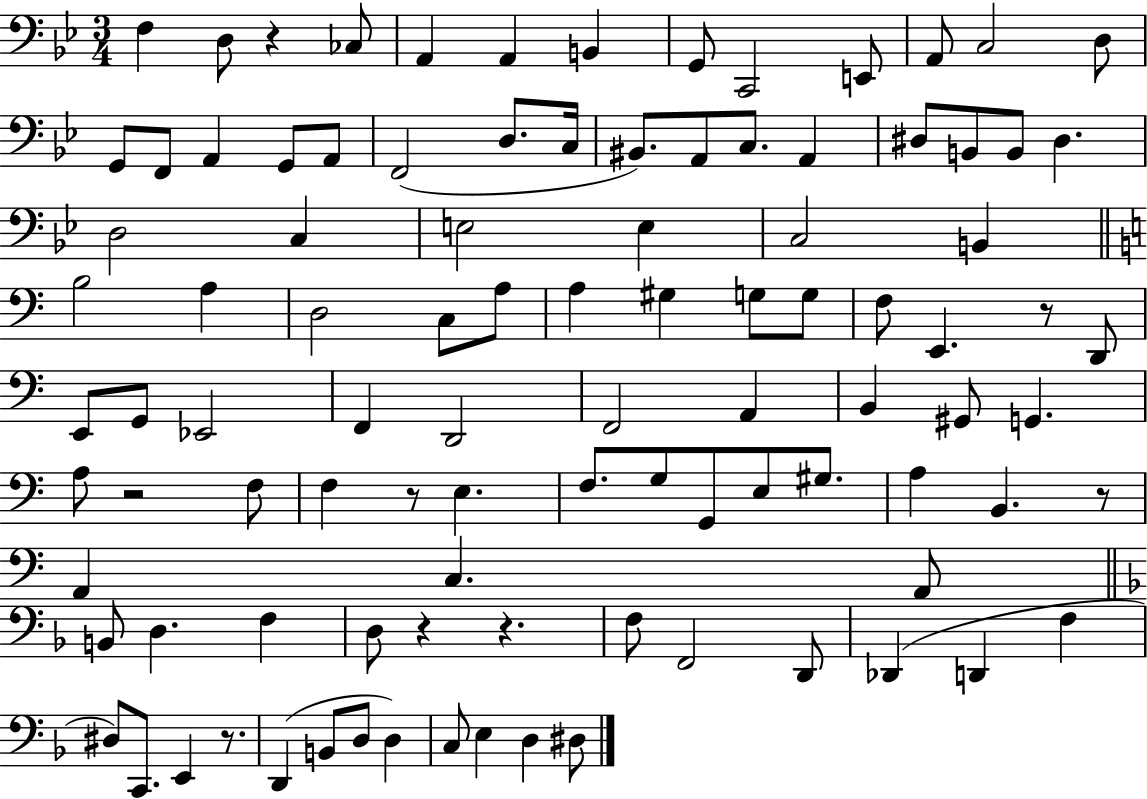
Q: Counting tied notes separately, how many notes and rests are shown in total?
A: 99